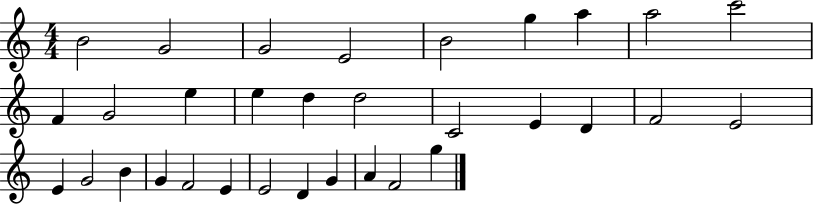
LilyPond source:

{
  \clef treble
  \numericTimeSignature
  \time 4/4
  \key c \major
  b'2 g'2 | g'2 e'2 | b'2 g''4 a''4 | a''2 c'''2 | \break f'4 g'2 e''4 | e''4 d''4 d''2 | c'2 e'4 d'4 | f'2 e'2 | \break e'4 g'2 b'4 | g'4 f'2 e'4 | e'2 d'4 g'4 | a'4 f'2 g''4 | \break \bar "|."
}